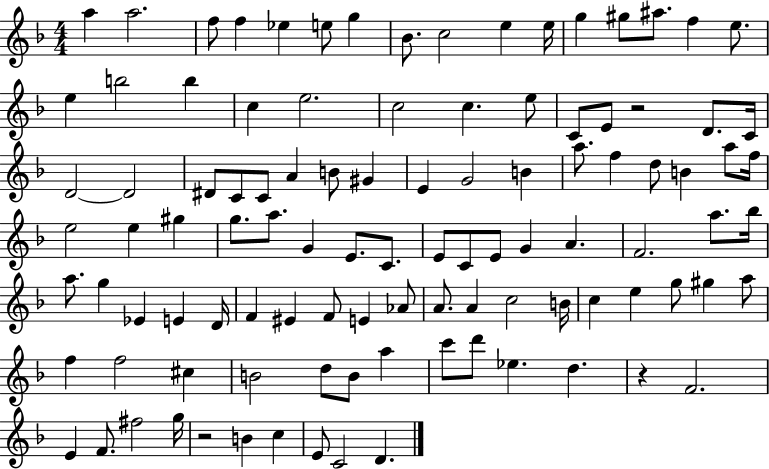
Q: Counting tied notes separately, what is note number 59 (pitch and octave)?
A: F4